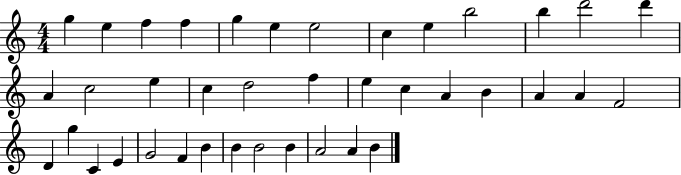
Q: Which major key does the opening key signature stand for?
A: C major